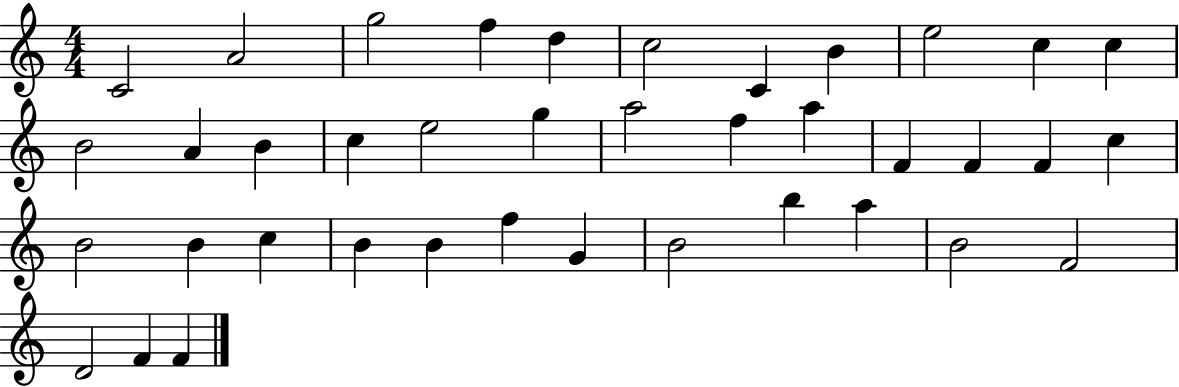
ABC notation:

X:1
T:
M:4/4
L:1/8
K:C
C4 A4 | g4 f2 d2 | c4 C2 B2 | e4 c2 c2 |
B4 A2 B2 | c2 e4 g2 | a4 f2 a2 | F2 F2 F2 c2 |
B4 B2 c2 | B2 B2 f2 G2 | B4 b2 a2 | B4 F4 |
D4 F2 F2 |]